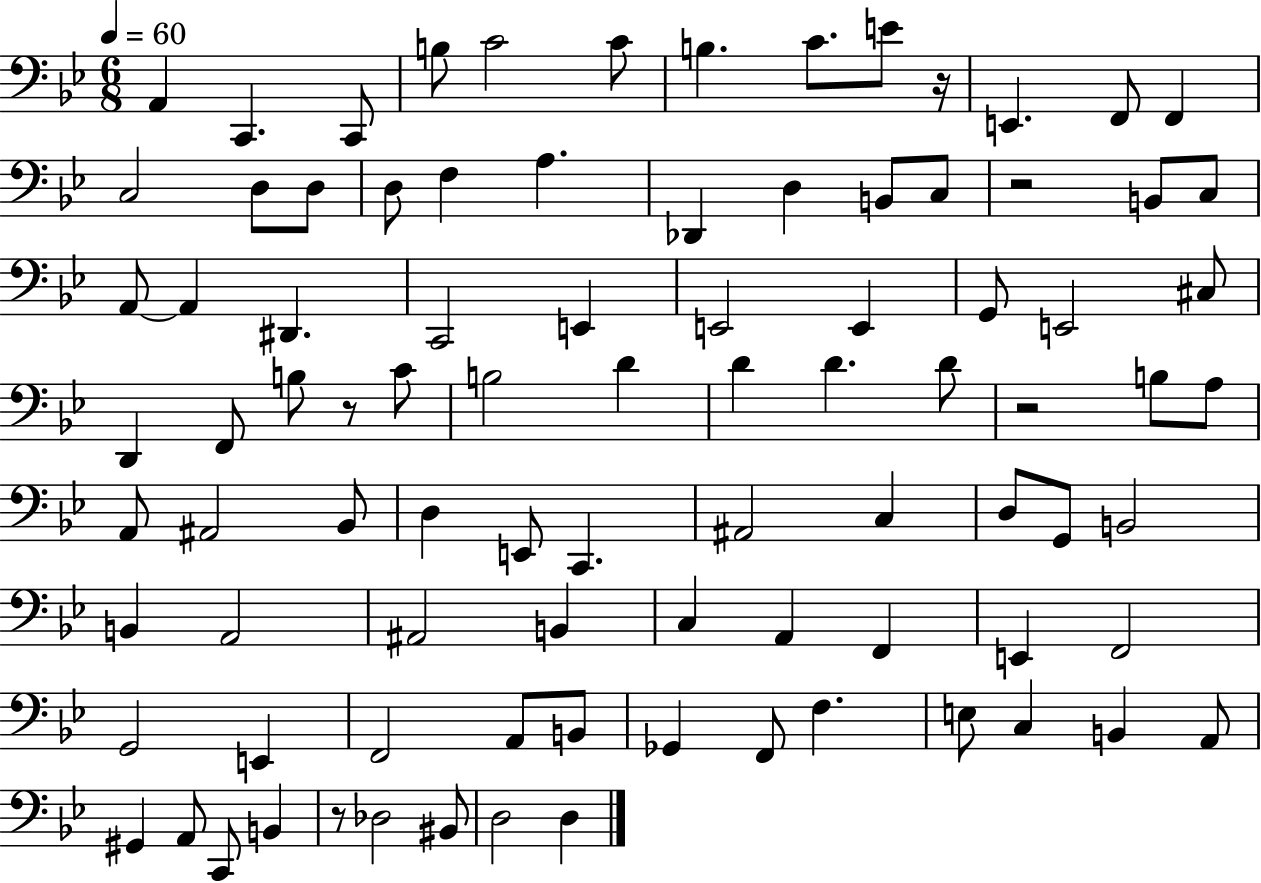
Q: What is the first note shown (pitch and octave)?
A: A2